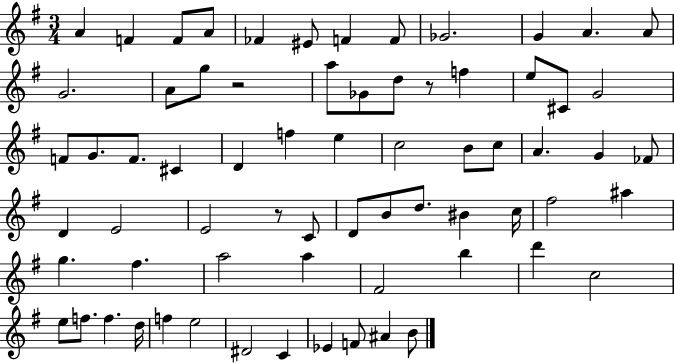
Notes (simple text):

A4/q F4/q F4/e A4/e Fb4/q E#4/e F4/q F4/e Gb4/h. G4/q A4/q. A4/e G4/h. A4/e G5/e R/h A5/e Gb4/e D5/e R/e F5/q E5/e C#4/e G4/h F4/e G4/e. F4/e. C#4/q D4/q F5/q E5/q C5/h B4/e C5/e A4/q. G4/q Fb4/e D4/q E4/h E4/h R/e C4/e D4/e B4/e D5/e. B#4/q C5/s F#5/h A#5/q G5/q. F#5/q. A5/h A5/q F#4/h B5/q D6/q C5/h E5/e F5/e. F5/q. D5/s F5/q E5/h D#4/h C4/q Eb4/q F4/e A#4/q B4/e